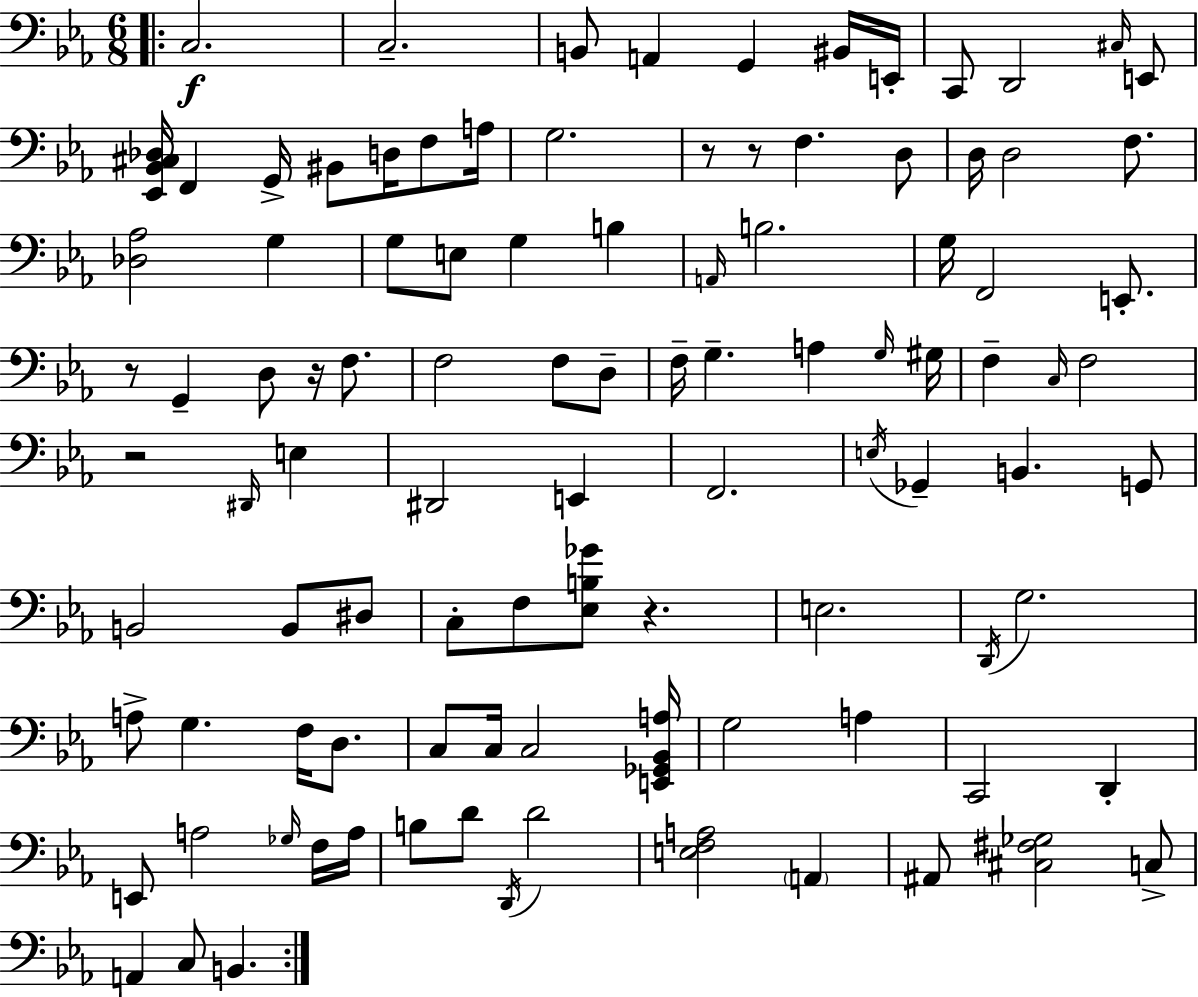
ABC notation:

X:1
T:
M:6/8
L:1/8
K:Eb clef=bass
|: !f!C,6 | !tenuto!C,6 | =B,, =A,,2 G,,2 ^B,,/2 .=E,,/2 | C,, D,,4 {^C,/2} =E,, |
[E,,B,,^C,_D,]/2 F,,2 !accent!G,,/2 ^B,, =D,/2 F, =A,/2 | G,6 | z z F,3 D, | D,/2 D,4 F,3/2 |
[_D,A,]4 G,2 | G, =E, G,2 =B,2 | {=A,,/2} =B,6 | G,/2 F,,4 .=E,,3/2 |
z !tenuto!G,,2 D, z/2 F,3/2 | F,4 F, !tenuto!D, | !tenuto!F,/2 !tenuto!G,3 =A,2 {G,/2} ^G,/2 | !tenuto!F,2 {C,/2} F,4 |
z4 {^D,,/2} =E,2 | ^D,,4 =E,,2 | F,,6 | {/=E,/2} !tenuto!_G,,2 =B,,3 =G,, |
=B,,4 =B,, ^D, | .C, F, [E,=B,_G] z3 | =E,6 | {/D,,/2} G,6 |
!accent!=A, G,3 F,/2 D,3/2 | C, C,/2 C,4 [=E,,_G,,B,,=A,]/2 | G,4 =A,2 | C,,4 .D,,2 |
=E,, =A,4 {_G,/2} F,/2 =A,/2 | =B, D {/D,,/2} D4 | [=E,F,=A,]4 =A,,2 | ^A,, [^C,^F,_G,]4 !accent!=C, |
=A,,2 C, =B,,3 :|